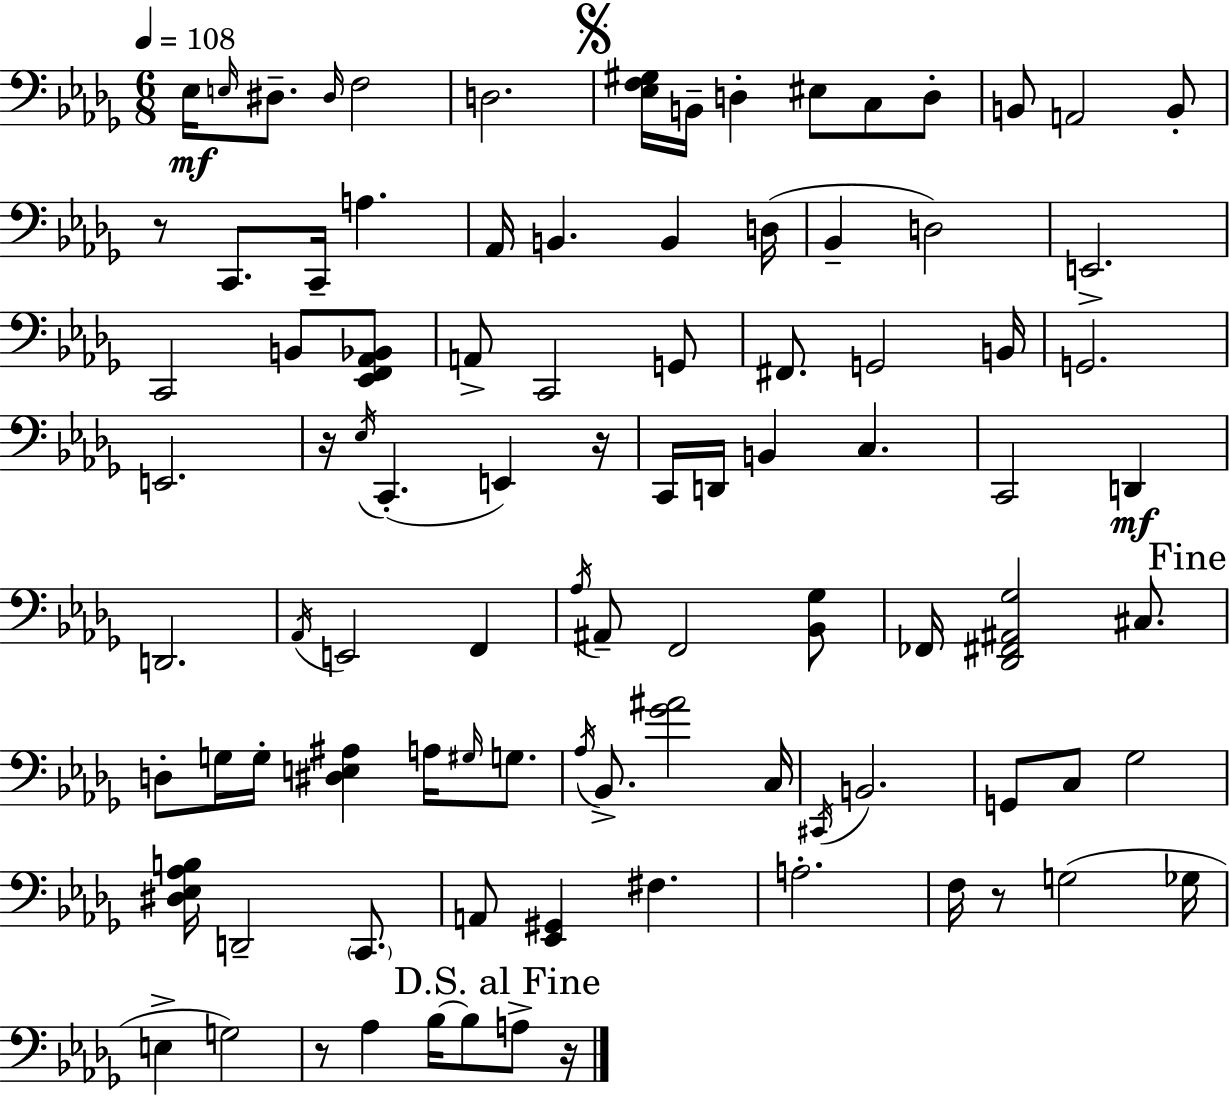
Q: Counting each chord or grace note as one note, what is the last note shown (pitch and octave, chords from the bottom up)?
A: A3